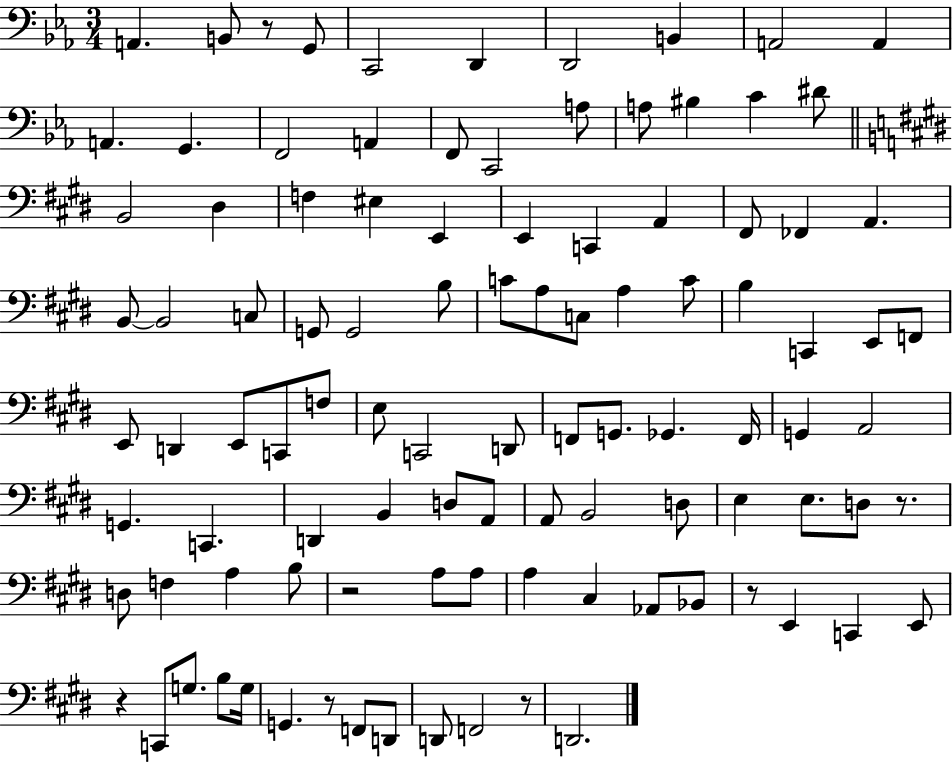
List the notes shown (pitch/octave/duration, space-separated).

A2/q. B2/e R/e G2/e C2/h D2/q D2/h B2/q A2/h A2/q A2/q. G2/q. F2/h A2/q F2/e C2/h A3/e A3/e B#3/q C4/q D#4/e B2/h D#3/q F3/q E#3/q E2/q E2/q C2/q A2/q F#2/e Fb2/q A2/q. B2/e B2/h C3/e G2/e G2/h B3/e C4/e A3/e C3/e A3/q C4/e B3/q C2/q E2/e F2/e E2/e D2/q E2/e C2/e F3/e E3/e C2/h D2/e F2/e G2/e. Gb2/q. F2/s G2/q A2/h G2/q. C2/q. D2/q B2/q D3/e A2/e A2/e B2/h D3/e E3/q E3/e. D3/e R/e. D3/e F3/q A3/q B3/e R/h A3/e A3/e A3/q C#3/q Ab2/e Bb2/e R/e E2/q C2/q E2/e R/q C2/e G3/e. B3/e G3/s G2/q. R/e F2/e D2/e D2/e F2/h R/e D2/h.